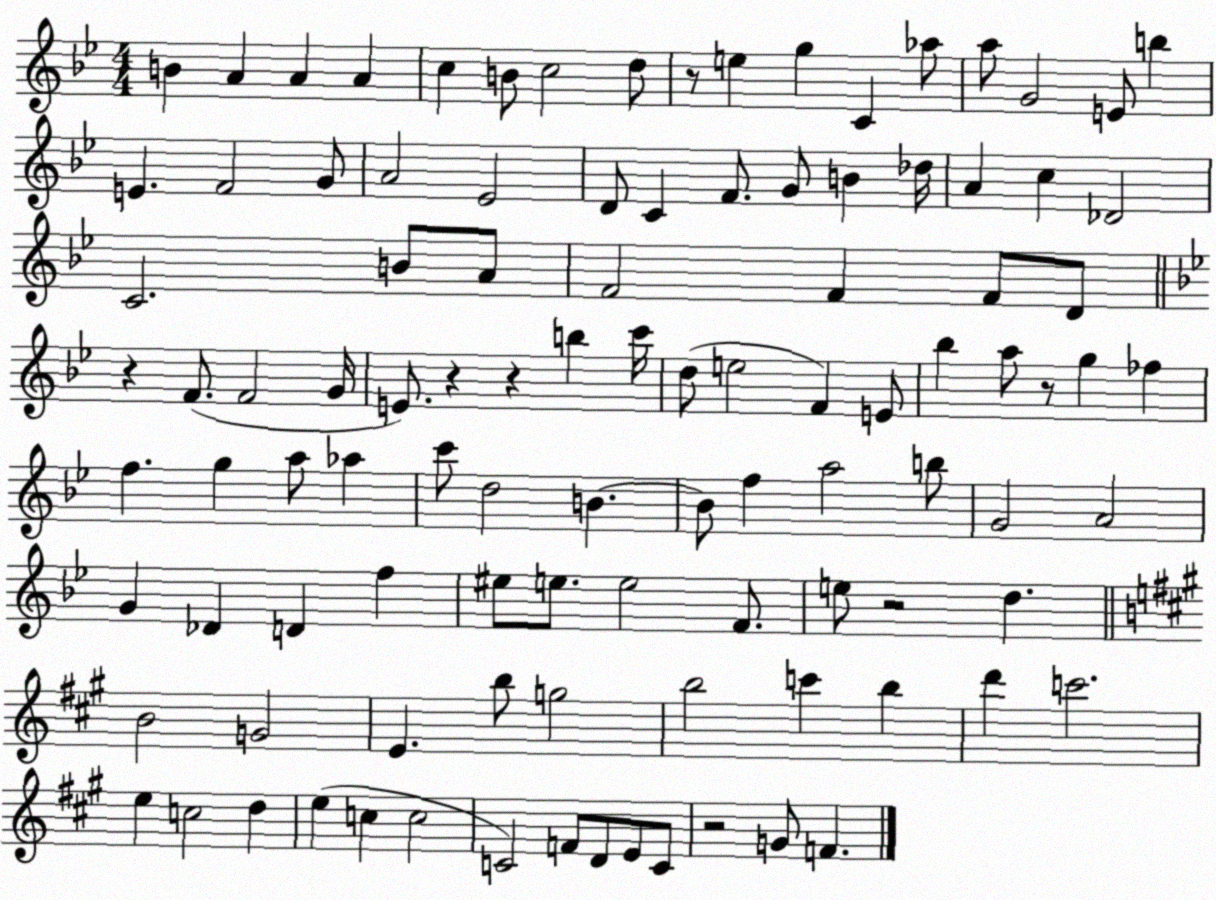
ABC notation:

X:1
T:
M:4/4
L:1/8
K:Bb
=B2 A2 A2 A2 | c2 =B c4 d | z =e2 g2 C2 _a | a G4 =E =b2 |
=E3 F4 G | A4 E4 | D C2 F3/2 G =B2 _d/2 | A2 c2 _D4 |
C6 =B A | F4 F2 F D ||
K:Bb
z2 (F3/2 F4 G/2 | =E3/2) z2 z2 =b2 c'/2 | (d =e4 F2) =E | b2 a z g2 _f2 |
f3 g2 a _a2 | c' d4 =B3- | =B f2 a4 =b | G4 A4 |
G2 _D2 =D2 f2 | ^e =e3/2 =e4 F3/2 | =e z4 d3 ||
K:A
B4 =G4 | E3 b =g4 | b4 =c'2 b2 | d'2 =c'6 |
e2 =c4 d2 | (e2 =c2 =c4 | =C4) =F D E =C | z4 =G =F3 |]